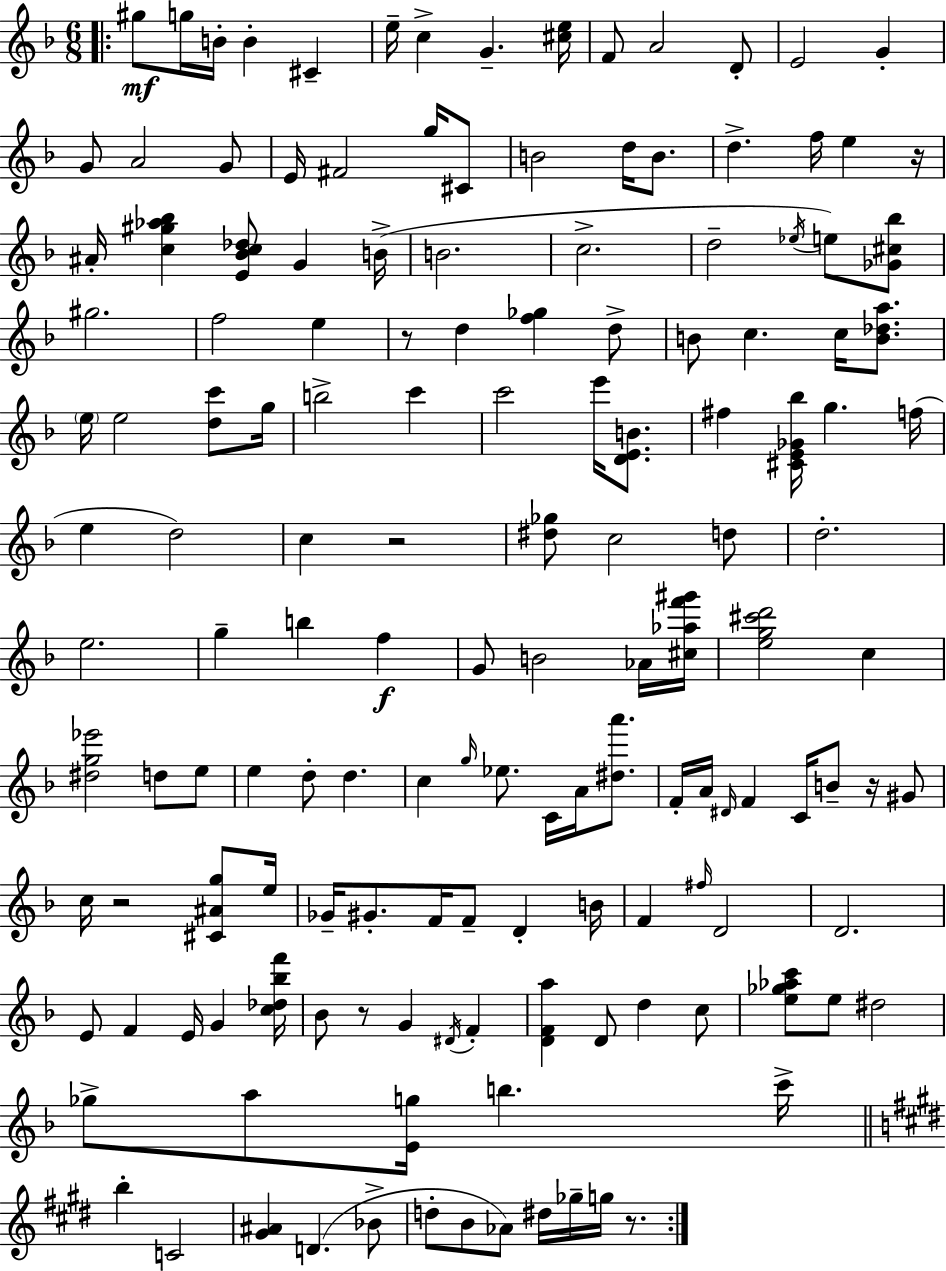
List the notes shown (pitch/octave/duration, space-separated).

G#5/e G5/s B4/s B4/q C#4/q E5/s C5/q G4/q. [C#5,E5]/s F4/e A4/h D4/e E4/h G4/q G4/e A4/h G4/e E4/s F#4/h G5/s C#4/e B4/h D5/s B4/e. D5/q. F5/s E5/q R/s A#4/s [C5,G#5,Ab5,Bb5]/q [E4,Bb4,C5,Db5]/e G4/q B4/s B4/h. C5/h. D5/h {Eb5/s} E5/e [Gb4,C#5,Bb5]/e G#5/h. F5/h E5/q R/e D5/q [F5,Gb5]/q D5/e B4/e C5/q. C5/s [B4,Db5,A5]/e. E5/s E5/h [D5,C6]/e G5/s B5/h C6/q C6/h E6/s [D4,E4,B4]/e. F#5/q [C#4,E4,Gb4,Bb5]/s G5/q. F5/s E5/q D5/h C5/q R/h [D#5,Gb5]/e C5/h D5/e D5/h. E5/h. G5/q B5/q F5/q G4/e B4/h Ab4/s [C#5,Ab5,F6,G#6]/s [E5,G5,C#6,D6]/h C5/q [D#5,G5,Eb6]/h D5/e E5/e E5/q D5/e D5/q. C5/q {G5/s} Eb5/e. C4/s A4/s [D#5,A6]/e. F4/s A4/s {D#4/s} F4/q C4/s B4/e R/s G#4/e C5/s R/h [C#4,A#4,G5]/e E5/s Gb4/s G#4/e. F4/s F4/e D4/q B4/s F4/q {F#5/s} D4/h D4/h. E4/e F4/q E4/s G4/q [C5,Db5,Bb5,F6]/s Bb4/e R/e G4/q {D#4/s} F4/q [D4,F4,A5]/q D4/e D5/q C5/e [E5,Gb5,Ab5,C6]/e E5/e D#5/h Gb5/e A5/e [E4,G5]/s B5/q. C6/s B5/q C4/h [G#4,A#4]/q D4/q. Bb4/e D5/e B4/e Ab4/e D#5/s Gb5/s G5/s R/e.